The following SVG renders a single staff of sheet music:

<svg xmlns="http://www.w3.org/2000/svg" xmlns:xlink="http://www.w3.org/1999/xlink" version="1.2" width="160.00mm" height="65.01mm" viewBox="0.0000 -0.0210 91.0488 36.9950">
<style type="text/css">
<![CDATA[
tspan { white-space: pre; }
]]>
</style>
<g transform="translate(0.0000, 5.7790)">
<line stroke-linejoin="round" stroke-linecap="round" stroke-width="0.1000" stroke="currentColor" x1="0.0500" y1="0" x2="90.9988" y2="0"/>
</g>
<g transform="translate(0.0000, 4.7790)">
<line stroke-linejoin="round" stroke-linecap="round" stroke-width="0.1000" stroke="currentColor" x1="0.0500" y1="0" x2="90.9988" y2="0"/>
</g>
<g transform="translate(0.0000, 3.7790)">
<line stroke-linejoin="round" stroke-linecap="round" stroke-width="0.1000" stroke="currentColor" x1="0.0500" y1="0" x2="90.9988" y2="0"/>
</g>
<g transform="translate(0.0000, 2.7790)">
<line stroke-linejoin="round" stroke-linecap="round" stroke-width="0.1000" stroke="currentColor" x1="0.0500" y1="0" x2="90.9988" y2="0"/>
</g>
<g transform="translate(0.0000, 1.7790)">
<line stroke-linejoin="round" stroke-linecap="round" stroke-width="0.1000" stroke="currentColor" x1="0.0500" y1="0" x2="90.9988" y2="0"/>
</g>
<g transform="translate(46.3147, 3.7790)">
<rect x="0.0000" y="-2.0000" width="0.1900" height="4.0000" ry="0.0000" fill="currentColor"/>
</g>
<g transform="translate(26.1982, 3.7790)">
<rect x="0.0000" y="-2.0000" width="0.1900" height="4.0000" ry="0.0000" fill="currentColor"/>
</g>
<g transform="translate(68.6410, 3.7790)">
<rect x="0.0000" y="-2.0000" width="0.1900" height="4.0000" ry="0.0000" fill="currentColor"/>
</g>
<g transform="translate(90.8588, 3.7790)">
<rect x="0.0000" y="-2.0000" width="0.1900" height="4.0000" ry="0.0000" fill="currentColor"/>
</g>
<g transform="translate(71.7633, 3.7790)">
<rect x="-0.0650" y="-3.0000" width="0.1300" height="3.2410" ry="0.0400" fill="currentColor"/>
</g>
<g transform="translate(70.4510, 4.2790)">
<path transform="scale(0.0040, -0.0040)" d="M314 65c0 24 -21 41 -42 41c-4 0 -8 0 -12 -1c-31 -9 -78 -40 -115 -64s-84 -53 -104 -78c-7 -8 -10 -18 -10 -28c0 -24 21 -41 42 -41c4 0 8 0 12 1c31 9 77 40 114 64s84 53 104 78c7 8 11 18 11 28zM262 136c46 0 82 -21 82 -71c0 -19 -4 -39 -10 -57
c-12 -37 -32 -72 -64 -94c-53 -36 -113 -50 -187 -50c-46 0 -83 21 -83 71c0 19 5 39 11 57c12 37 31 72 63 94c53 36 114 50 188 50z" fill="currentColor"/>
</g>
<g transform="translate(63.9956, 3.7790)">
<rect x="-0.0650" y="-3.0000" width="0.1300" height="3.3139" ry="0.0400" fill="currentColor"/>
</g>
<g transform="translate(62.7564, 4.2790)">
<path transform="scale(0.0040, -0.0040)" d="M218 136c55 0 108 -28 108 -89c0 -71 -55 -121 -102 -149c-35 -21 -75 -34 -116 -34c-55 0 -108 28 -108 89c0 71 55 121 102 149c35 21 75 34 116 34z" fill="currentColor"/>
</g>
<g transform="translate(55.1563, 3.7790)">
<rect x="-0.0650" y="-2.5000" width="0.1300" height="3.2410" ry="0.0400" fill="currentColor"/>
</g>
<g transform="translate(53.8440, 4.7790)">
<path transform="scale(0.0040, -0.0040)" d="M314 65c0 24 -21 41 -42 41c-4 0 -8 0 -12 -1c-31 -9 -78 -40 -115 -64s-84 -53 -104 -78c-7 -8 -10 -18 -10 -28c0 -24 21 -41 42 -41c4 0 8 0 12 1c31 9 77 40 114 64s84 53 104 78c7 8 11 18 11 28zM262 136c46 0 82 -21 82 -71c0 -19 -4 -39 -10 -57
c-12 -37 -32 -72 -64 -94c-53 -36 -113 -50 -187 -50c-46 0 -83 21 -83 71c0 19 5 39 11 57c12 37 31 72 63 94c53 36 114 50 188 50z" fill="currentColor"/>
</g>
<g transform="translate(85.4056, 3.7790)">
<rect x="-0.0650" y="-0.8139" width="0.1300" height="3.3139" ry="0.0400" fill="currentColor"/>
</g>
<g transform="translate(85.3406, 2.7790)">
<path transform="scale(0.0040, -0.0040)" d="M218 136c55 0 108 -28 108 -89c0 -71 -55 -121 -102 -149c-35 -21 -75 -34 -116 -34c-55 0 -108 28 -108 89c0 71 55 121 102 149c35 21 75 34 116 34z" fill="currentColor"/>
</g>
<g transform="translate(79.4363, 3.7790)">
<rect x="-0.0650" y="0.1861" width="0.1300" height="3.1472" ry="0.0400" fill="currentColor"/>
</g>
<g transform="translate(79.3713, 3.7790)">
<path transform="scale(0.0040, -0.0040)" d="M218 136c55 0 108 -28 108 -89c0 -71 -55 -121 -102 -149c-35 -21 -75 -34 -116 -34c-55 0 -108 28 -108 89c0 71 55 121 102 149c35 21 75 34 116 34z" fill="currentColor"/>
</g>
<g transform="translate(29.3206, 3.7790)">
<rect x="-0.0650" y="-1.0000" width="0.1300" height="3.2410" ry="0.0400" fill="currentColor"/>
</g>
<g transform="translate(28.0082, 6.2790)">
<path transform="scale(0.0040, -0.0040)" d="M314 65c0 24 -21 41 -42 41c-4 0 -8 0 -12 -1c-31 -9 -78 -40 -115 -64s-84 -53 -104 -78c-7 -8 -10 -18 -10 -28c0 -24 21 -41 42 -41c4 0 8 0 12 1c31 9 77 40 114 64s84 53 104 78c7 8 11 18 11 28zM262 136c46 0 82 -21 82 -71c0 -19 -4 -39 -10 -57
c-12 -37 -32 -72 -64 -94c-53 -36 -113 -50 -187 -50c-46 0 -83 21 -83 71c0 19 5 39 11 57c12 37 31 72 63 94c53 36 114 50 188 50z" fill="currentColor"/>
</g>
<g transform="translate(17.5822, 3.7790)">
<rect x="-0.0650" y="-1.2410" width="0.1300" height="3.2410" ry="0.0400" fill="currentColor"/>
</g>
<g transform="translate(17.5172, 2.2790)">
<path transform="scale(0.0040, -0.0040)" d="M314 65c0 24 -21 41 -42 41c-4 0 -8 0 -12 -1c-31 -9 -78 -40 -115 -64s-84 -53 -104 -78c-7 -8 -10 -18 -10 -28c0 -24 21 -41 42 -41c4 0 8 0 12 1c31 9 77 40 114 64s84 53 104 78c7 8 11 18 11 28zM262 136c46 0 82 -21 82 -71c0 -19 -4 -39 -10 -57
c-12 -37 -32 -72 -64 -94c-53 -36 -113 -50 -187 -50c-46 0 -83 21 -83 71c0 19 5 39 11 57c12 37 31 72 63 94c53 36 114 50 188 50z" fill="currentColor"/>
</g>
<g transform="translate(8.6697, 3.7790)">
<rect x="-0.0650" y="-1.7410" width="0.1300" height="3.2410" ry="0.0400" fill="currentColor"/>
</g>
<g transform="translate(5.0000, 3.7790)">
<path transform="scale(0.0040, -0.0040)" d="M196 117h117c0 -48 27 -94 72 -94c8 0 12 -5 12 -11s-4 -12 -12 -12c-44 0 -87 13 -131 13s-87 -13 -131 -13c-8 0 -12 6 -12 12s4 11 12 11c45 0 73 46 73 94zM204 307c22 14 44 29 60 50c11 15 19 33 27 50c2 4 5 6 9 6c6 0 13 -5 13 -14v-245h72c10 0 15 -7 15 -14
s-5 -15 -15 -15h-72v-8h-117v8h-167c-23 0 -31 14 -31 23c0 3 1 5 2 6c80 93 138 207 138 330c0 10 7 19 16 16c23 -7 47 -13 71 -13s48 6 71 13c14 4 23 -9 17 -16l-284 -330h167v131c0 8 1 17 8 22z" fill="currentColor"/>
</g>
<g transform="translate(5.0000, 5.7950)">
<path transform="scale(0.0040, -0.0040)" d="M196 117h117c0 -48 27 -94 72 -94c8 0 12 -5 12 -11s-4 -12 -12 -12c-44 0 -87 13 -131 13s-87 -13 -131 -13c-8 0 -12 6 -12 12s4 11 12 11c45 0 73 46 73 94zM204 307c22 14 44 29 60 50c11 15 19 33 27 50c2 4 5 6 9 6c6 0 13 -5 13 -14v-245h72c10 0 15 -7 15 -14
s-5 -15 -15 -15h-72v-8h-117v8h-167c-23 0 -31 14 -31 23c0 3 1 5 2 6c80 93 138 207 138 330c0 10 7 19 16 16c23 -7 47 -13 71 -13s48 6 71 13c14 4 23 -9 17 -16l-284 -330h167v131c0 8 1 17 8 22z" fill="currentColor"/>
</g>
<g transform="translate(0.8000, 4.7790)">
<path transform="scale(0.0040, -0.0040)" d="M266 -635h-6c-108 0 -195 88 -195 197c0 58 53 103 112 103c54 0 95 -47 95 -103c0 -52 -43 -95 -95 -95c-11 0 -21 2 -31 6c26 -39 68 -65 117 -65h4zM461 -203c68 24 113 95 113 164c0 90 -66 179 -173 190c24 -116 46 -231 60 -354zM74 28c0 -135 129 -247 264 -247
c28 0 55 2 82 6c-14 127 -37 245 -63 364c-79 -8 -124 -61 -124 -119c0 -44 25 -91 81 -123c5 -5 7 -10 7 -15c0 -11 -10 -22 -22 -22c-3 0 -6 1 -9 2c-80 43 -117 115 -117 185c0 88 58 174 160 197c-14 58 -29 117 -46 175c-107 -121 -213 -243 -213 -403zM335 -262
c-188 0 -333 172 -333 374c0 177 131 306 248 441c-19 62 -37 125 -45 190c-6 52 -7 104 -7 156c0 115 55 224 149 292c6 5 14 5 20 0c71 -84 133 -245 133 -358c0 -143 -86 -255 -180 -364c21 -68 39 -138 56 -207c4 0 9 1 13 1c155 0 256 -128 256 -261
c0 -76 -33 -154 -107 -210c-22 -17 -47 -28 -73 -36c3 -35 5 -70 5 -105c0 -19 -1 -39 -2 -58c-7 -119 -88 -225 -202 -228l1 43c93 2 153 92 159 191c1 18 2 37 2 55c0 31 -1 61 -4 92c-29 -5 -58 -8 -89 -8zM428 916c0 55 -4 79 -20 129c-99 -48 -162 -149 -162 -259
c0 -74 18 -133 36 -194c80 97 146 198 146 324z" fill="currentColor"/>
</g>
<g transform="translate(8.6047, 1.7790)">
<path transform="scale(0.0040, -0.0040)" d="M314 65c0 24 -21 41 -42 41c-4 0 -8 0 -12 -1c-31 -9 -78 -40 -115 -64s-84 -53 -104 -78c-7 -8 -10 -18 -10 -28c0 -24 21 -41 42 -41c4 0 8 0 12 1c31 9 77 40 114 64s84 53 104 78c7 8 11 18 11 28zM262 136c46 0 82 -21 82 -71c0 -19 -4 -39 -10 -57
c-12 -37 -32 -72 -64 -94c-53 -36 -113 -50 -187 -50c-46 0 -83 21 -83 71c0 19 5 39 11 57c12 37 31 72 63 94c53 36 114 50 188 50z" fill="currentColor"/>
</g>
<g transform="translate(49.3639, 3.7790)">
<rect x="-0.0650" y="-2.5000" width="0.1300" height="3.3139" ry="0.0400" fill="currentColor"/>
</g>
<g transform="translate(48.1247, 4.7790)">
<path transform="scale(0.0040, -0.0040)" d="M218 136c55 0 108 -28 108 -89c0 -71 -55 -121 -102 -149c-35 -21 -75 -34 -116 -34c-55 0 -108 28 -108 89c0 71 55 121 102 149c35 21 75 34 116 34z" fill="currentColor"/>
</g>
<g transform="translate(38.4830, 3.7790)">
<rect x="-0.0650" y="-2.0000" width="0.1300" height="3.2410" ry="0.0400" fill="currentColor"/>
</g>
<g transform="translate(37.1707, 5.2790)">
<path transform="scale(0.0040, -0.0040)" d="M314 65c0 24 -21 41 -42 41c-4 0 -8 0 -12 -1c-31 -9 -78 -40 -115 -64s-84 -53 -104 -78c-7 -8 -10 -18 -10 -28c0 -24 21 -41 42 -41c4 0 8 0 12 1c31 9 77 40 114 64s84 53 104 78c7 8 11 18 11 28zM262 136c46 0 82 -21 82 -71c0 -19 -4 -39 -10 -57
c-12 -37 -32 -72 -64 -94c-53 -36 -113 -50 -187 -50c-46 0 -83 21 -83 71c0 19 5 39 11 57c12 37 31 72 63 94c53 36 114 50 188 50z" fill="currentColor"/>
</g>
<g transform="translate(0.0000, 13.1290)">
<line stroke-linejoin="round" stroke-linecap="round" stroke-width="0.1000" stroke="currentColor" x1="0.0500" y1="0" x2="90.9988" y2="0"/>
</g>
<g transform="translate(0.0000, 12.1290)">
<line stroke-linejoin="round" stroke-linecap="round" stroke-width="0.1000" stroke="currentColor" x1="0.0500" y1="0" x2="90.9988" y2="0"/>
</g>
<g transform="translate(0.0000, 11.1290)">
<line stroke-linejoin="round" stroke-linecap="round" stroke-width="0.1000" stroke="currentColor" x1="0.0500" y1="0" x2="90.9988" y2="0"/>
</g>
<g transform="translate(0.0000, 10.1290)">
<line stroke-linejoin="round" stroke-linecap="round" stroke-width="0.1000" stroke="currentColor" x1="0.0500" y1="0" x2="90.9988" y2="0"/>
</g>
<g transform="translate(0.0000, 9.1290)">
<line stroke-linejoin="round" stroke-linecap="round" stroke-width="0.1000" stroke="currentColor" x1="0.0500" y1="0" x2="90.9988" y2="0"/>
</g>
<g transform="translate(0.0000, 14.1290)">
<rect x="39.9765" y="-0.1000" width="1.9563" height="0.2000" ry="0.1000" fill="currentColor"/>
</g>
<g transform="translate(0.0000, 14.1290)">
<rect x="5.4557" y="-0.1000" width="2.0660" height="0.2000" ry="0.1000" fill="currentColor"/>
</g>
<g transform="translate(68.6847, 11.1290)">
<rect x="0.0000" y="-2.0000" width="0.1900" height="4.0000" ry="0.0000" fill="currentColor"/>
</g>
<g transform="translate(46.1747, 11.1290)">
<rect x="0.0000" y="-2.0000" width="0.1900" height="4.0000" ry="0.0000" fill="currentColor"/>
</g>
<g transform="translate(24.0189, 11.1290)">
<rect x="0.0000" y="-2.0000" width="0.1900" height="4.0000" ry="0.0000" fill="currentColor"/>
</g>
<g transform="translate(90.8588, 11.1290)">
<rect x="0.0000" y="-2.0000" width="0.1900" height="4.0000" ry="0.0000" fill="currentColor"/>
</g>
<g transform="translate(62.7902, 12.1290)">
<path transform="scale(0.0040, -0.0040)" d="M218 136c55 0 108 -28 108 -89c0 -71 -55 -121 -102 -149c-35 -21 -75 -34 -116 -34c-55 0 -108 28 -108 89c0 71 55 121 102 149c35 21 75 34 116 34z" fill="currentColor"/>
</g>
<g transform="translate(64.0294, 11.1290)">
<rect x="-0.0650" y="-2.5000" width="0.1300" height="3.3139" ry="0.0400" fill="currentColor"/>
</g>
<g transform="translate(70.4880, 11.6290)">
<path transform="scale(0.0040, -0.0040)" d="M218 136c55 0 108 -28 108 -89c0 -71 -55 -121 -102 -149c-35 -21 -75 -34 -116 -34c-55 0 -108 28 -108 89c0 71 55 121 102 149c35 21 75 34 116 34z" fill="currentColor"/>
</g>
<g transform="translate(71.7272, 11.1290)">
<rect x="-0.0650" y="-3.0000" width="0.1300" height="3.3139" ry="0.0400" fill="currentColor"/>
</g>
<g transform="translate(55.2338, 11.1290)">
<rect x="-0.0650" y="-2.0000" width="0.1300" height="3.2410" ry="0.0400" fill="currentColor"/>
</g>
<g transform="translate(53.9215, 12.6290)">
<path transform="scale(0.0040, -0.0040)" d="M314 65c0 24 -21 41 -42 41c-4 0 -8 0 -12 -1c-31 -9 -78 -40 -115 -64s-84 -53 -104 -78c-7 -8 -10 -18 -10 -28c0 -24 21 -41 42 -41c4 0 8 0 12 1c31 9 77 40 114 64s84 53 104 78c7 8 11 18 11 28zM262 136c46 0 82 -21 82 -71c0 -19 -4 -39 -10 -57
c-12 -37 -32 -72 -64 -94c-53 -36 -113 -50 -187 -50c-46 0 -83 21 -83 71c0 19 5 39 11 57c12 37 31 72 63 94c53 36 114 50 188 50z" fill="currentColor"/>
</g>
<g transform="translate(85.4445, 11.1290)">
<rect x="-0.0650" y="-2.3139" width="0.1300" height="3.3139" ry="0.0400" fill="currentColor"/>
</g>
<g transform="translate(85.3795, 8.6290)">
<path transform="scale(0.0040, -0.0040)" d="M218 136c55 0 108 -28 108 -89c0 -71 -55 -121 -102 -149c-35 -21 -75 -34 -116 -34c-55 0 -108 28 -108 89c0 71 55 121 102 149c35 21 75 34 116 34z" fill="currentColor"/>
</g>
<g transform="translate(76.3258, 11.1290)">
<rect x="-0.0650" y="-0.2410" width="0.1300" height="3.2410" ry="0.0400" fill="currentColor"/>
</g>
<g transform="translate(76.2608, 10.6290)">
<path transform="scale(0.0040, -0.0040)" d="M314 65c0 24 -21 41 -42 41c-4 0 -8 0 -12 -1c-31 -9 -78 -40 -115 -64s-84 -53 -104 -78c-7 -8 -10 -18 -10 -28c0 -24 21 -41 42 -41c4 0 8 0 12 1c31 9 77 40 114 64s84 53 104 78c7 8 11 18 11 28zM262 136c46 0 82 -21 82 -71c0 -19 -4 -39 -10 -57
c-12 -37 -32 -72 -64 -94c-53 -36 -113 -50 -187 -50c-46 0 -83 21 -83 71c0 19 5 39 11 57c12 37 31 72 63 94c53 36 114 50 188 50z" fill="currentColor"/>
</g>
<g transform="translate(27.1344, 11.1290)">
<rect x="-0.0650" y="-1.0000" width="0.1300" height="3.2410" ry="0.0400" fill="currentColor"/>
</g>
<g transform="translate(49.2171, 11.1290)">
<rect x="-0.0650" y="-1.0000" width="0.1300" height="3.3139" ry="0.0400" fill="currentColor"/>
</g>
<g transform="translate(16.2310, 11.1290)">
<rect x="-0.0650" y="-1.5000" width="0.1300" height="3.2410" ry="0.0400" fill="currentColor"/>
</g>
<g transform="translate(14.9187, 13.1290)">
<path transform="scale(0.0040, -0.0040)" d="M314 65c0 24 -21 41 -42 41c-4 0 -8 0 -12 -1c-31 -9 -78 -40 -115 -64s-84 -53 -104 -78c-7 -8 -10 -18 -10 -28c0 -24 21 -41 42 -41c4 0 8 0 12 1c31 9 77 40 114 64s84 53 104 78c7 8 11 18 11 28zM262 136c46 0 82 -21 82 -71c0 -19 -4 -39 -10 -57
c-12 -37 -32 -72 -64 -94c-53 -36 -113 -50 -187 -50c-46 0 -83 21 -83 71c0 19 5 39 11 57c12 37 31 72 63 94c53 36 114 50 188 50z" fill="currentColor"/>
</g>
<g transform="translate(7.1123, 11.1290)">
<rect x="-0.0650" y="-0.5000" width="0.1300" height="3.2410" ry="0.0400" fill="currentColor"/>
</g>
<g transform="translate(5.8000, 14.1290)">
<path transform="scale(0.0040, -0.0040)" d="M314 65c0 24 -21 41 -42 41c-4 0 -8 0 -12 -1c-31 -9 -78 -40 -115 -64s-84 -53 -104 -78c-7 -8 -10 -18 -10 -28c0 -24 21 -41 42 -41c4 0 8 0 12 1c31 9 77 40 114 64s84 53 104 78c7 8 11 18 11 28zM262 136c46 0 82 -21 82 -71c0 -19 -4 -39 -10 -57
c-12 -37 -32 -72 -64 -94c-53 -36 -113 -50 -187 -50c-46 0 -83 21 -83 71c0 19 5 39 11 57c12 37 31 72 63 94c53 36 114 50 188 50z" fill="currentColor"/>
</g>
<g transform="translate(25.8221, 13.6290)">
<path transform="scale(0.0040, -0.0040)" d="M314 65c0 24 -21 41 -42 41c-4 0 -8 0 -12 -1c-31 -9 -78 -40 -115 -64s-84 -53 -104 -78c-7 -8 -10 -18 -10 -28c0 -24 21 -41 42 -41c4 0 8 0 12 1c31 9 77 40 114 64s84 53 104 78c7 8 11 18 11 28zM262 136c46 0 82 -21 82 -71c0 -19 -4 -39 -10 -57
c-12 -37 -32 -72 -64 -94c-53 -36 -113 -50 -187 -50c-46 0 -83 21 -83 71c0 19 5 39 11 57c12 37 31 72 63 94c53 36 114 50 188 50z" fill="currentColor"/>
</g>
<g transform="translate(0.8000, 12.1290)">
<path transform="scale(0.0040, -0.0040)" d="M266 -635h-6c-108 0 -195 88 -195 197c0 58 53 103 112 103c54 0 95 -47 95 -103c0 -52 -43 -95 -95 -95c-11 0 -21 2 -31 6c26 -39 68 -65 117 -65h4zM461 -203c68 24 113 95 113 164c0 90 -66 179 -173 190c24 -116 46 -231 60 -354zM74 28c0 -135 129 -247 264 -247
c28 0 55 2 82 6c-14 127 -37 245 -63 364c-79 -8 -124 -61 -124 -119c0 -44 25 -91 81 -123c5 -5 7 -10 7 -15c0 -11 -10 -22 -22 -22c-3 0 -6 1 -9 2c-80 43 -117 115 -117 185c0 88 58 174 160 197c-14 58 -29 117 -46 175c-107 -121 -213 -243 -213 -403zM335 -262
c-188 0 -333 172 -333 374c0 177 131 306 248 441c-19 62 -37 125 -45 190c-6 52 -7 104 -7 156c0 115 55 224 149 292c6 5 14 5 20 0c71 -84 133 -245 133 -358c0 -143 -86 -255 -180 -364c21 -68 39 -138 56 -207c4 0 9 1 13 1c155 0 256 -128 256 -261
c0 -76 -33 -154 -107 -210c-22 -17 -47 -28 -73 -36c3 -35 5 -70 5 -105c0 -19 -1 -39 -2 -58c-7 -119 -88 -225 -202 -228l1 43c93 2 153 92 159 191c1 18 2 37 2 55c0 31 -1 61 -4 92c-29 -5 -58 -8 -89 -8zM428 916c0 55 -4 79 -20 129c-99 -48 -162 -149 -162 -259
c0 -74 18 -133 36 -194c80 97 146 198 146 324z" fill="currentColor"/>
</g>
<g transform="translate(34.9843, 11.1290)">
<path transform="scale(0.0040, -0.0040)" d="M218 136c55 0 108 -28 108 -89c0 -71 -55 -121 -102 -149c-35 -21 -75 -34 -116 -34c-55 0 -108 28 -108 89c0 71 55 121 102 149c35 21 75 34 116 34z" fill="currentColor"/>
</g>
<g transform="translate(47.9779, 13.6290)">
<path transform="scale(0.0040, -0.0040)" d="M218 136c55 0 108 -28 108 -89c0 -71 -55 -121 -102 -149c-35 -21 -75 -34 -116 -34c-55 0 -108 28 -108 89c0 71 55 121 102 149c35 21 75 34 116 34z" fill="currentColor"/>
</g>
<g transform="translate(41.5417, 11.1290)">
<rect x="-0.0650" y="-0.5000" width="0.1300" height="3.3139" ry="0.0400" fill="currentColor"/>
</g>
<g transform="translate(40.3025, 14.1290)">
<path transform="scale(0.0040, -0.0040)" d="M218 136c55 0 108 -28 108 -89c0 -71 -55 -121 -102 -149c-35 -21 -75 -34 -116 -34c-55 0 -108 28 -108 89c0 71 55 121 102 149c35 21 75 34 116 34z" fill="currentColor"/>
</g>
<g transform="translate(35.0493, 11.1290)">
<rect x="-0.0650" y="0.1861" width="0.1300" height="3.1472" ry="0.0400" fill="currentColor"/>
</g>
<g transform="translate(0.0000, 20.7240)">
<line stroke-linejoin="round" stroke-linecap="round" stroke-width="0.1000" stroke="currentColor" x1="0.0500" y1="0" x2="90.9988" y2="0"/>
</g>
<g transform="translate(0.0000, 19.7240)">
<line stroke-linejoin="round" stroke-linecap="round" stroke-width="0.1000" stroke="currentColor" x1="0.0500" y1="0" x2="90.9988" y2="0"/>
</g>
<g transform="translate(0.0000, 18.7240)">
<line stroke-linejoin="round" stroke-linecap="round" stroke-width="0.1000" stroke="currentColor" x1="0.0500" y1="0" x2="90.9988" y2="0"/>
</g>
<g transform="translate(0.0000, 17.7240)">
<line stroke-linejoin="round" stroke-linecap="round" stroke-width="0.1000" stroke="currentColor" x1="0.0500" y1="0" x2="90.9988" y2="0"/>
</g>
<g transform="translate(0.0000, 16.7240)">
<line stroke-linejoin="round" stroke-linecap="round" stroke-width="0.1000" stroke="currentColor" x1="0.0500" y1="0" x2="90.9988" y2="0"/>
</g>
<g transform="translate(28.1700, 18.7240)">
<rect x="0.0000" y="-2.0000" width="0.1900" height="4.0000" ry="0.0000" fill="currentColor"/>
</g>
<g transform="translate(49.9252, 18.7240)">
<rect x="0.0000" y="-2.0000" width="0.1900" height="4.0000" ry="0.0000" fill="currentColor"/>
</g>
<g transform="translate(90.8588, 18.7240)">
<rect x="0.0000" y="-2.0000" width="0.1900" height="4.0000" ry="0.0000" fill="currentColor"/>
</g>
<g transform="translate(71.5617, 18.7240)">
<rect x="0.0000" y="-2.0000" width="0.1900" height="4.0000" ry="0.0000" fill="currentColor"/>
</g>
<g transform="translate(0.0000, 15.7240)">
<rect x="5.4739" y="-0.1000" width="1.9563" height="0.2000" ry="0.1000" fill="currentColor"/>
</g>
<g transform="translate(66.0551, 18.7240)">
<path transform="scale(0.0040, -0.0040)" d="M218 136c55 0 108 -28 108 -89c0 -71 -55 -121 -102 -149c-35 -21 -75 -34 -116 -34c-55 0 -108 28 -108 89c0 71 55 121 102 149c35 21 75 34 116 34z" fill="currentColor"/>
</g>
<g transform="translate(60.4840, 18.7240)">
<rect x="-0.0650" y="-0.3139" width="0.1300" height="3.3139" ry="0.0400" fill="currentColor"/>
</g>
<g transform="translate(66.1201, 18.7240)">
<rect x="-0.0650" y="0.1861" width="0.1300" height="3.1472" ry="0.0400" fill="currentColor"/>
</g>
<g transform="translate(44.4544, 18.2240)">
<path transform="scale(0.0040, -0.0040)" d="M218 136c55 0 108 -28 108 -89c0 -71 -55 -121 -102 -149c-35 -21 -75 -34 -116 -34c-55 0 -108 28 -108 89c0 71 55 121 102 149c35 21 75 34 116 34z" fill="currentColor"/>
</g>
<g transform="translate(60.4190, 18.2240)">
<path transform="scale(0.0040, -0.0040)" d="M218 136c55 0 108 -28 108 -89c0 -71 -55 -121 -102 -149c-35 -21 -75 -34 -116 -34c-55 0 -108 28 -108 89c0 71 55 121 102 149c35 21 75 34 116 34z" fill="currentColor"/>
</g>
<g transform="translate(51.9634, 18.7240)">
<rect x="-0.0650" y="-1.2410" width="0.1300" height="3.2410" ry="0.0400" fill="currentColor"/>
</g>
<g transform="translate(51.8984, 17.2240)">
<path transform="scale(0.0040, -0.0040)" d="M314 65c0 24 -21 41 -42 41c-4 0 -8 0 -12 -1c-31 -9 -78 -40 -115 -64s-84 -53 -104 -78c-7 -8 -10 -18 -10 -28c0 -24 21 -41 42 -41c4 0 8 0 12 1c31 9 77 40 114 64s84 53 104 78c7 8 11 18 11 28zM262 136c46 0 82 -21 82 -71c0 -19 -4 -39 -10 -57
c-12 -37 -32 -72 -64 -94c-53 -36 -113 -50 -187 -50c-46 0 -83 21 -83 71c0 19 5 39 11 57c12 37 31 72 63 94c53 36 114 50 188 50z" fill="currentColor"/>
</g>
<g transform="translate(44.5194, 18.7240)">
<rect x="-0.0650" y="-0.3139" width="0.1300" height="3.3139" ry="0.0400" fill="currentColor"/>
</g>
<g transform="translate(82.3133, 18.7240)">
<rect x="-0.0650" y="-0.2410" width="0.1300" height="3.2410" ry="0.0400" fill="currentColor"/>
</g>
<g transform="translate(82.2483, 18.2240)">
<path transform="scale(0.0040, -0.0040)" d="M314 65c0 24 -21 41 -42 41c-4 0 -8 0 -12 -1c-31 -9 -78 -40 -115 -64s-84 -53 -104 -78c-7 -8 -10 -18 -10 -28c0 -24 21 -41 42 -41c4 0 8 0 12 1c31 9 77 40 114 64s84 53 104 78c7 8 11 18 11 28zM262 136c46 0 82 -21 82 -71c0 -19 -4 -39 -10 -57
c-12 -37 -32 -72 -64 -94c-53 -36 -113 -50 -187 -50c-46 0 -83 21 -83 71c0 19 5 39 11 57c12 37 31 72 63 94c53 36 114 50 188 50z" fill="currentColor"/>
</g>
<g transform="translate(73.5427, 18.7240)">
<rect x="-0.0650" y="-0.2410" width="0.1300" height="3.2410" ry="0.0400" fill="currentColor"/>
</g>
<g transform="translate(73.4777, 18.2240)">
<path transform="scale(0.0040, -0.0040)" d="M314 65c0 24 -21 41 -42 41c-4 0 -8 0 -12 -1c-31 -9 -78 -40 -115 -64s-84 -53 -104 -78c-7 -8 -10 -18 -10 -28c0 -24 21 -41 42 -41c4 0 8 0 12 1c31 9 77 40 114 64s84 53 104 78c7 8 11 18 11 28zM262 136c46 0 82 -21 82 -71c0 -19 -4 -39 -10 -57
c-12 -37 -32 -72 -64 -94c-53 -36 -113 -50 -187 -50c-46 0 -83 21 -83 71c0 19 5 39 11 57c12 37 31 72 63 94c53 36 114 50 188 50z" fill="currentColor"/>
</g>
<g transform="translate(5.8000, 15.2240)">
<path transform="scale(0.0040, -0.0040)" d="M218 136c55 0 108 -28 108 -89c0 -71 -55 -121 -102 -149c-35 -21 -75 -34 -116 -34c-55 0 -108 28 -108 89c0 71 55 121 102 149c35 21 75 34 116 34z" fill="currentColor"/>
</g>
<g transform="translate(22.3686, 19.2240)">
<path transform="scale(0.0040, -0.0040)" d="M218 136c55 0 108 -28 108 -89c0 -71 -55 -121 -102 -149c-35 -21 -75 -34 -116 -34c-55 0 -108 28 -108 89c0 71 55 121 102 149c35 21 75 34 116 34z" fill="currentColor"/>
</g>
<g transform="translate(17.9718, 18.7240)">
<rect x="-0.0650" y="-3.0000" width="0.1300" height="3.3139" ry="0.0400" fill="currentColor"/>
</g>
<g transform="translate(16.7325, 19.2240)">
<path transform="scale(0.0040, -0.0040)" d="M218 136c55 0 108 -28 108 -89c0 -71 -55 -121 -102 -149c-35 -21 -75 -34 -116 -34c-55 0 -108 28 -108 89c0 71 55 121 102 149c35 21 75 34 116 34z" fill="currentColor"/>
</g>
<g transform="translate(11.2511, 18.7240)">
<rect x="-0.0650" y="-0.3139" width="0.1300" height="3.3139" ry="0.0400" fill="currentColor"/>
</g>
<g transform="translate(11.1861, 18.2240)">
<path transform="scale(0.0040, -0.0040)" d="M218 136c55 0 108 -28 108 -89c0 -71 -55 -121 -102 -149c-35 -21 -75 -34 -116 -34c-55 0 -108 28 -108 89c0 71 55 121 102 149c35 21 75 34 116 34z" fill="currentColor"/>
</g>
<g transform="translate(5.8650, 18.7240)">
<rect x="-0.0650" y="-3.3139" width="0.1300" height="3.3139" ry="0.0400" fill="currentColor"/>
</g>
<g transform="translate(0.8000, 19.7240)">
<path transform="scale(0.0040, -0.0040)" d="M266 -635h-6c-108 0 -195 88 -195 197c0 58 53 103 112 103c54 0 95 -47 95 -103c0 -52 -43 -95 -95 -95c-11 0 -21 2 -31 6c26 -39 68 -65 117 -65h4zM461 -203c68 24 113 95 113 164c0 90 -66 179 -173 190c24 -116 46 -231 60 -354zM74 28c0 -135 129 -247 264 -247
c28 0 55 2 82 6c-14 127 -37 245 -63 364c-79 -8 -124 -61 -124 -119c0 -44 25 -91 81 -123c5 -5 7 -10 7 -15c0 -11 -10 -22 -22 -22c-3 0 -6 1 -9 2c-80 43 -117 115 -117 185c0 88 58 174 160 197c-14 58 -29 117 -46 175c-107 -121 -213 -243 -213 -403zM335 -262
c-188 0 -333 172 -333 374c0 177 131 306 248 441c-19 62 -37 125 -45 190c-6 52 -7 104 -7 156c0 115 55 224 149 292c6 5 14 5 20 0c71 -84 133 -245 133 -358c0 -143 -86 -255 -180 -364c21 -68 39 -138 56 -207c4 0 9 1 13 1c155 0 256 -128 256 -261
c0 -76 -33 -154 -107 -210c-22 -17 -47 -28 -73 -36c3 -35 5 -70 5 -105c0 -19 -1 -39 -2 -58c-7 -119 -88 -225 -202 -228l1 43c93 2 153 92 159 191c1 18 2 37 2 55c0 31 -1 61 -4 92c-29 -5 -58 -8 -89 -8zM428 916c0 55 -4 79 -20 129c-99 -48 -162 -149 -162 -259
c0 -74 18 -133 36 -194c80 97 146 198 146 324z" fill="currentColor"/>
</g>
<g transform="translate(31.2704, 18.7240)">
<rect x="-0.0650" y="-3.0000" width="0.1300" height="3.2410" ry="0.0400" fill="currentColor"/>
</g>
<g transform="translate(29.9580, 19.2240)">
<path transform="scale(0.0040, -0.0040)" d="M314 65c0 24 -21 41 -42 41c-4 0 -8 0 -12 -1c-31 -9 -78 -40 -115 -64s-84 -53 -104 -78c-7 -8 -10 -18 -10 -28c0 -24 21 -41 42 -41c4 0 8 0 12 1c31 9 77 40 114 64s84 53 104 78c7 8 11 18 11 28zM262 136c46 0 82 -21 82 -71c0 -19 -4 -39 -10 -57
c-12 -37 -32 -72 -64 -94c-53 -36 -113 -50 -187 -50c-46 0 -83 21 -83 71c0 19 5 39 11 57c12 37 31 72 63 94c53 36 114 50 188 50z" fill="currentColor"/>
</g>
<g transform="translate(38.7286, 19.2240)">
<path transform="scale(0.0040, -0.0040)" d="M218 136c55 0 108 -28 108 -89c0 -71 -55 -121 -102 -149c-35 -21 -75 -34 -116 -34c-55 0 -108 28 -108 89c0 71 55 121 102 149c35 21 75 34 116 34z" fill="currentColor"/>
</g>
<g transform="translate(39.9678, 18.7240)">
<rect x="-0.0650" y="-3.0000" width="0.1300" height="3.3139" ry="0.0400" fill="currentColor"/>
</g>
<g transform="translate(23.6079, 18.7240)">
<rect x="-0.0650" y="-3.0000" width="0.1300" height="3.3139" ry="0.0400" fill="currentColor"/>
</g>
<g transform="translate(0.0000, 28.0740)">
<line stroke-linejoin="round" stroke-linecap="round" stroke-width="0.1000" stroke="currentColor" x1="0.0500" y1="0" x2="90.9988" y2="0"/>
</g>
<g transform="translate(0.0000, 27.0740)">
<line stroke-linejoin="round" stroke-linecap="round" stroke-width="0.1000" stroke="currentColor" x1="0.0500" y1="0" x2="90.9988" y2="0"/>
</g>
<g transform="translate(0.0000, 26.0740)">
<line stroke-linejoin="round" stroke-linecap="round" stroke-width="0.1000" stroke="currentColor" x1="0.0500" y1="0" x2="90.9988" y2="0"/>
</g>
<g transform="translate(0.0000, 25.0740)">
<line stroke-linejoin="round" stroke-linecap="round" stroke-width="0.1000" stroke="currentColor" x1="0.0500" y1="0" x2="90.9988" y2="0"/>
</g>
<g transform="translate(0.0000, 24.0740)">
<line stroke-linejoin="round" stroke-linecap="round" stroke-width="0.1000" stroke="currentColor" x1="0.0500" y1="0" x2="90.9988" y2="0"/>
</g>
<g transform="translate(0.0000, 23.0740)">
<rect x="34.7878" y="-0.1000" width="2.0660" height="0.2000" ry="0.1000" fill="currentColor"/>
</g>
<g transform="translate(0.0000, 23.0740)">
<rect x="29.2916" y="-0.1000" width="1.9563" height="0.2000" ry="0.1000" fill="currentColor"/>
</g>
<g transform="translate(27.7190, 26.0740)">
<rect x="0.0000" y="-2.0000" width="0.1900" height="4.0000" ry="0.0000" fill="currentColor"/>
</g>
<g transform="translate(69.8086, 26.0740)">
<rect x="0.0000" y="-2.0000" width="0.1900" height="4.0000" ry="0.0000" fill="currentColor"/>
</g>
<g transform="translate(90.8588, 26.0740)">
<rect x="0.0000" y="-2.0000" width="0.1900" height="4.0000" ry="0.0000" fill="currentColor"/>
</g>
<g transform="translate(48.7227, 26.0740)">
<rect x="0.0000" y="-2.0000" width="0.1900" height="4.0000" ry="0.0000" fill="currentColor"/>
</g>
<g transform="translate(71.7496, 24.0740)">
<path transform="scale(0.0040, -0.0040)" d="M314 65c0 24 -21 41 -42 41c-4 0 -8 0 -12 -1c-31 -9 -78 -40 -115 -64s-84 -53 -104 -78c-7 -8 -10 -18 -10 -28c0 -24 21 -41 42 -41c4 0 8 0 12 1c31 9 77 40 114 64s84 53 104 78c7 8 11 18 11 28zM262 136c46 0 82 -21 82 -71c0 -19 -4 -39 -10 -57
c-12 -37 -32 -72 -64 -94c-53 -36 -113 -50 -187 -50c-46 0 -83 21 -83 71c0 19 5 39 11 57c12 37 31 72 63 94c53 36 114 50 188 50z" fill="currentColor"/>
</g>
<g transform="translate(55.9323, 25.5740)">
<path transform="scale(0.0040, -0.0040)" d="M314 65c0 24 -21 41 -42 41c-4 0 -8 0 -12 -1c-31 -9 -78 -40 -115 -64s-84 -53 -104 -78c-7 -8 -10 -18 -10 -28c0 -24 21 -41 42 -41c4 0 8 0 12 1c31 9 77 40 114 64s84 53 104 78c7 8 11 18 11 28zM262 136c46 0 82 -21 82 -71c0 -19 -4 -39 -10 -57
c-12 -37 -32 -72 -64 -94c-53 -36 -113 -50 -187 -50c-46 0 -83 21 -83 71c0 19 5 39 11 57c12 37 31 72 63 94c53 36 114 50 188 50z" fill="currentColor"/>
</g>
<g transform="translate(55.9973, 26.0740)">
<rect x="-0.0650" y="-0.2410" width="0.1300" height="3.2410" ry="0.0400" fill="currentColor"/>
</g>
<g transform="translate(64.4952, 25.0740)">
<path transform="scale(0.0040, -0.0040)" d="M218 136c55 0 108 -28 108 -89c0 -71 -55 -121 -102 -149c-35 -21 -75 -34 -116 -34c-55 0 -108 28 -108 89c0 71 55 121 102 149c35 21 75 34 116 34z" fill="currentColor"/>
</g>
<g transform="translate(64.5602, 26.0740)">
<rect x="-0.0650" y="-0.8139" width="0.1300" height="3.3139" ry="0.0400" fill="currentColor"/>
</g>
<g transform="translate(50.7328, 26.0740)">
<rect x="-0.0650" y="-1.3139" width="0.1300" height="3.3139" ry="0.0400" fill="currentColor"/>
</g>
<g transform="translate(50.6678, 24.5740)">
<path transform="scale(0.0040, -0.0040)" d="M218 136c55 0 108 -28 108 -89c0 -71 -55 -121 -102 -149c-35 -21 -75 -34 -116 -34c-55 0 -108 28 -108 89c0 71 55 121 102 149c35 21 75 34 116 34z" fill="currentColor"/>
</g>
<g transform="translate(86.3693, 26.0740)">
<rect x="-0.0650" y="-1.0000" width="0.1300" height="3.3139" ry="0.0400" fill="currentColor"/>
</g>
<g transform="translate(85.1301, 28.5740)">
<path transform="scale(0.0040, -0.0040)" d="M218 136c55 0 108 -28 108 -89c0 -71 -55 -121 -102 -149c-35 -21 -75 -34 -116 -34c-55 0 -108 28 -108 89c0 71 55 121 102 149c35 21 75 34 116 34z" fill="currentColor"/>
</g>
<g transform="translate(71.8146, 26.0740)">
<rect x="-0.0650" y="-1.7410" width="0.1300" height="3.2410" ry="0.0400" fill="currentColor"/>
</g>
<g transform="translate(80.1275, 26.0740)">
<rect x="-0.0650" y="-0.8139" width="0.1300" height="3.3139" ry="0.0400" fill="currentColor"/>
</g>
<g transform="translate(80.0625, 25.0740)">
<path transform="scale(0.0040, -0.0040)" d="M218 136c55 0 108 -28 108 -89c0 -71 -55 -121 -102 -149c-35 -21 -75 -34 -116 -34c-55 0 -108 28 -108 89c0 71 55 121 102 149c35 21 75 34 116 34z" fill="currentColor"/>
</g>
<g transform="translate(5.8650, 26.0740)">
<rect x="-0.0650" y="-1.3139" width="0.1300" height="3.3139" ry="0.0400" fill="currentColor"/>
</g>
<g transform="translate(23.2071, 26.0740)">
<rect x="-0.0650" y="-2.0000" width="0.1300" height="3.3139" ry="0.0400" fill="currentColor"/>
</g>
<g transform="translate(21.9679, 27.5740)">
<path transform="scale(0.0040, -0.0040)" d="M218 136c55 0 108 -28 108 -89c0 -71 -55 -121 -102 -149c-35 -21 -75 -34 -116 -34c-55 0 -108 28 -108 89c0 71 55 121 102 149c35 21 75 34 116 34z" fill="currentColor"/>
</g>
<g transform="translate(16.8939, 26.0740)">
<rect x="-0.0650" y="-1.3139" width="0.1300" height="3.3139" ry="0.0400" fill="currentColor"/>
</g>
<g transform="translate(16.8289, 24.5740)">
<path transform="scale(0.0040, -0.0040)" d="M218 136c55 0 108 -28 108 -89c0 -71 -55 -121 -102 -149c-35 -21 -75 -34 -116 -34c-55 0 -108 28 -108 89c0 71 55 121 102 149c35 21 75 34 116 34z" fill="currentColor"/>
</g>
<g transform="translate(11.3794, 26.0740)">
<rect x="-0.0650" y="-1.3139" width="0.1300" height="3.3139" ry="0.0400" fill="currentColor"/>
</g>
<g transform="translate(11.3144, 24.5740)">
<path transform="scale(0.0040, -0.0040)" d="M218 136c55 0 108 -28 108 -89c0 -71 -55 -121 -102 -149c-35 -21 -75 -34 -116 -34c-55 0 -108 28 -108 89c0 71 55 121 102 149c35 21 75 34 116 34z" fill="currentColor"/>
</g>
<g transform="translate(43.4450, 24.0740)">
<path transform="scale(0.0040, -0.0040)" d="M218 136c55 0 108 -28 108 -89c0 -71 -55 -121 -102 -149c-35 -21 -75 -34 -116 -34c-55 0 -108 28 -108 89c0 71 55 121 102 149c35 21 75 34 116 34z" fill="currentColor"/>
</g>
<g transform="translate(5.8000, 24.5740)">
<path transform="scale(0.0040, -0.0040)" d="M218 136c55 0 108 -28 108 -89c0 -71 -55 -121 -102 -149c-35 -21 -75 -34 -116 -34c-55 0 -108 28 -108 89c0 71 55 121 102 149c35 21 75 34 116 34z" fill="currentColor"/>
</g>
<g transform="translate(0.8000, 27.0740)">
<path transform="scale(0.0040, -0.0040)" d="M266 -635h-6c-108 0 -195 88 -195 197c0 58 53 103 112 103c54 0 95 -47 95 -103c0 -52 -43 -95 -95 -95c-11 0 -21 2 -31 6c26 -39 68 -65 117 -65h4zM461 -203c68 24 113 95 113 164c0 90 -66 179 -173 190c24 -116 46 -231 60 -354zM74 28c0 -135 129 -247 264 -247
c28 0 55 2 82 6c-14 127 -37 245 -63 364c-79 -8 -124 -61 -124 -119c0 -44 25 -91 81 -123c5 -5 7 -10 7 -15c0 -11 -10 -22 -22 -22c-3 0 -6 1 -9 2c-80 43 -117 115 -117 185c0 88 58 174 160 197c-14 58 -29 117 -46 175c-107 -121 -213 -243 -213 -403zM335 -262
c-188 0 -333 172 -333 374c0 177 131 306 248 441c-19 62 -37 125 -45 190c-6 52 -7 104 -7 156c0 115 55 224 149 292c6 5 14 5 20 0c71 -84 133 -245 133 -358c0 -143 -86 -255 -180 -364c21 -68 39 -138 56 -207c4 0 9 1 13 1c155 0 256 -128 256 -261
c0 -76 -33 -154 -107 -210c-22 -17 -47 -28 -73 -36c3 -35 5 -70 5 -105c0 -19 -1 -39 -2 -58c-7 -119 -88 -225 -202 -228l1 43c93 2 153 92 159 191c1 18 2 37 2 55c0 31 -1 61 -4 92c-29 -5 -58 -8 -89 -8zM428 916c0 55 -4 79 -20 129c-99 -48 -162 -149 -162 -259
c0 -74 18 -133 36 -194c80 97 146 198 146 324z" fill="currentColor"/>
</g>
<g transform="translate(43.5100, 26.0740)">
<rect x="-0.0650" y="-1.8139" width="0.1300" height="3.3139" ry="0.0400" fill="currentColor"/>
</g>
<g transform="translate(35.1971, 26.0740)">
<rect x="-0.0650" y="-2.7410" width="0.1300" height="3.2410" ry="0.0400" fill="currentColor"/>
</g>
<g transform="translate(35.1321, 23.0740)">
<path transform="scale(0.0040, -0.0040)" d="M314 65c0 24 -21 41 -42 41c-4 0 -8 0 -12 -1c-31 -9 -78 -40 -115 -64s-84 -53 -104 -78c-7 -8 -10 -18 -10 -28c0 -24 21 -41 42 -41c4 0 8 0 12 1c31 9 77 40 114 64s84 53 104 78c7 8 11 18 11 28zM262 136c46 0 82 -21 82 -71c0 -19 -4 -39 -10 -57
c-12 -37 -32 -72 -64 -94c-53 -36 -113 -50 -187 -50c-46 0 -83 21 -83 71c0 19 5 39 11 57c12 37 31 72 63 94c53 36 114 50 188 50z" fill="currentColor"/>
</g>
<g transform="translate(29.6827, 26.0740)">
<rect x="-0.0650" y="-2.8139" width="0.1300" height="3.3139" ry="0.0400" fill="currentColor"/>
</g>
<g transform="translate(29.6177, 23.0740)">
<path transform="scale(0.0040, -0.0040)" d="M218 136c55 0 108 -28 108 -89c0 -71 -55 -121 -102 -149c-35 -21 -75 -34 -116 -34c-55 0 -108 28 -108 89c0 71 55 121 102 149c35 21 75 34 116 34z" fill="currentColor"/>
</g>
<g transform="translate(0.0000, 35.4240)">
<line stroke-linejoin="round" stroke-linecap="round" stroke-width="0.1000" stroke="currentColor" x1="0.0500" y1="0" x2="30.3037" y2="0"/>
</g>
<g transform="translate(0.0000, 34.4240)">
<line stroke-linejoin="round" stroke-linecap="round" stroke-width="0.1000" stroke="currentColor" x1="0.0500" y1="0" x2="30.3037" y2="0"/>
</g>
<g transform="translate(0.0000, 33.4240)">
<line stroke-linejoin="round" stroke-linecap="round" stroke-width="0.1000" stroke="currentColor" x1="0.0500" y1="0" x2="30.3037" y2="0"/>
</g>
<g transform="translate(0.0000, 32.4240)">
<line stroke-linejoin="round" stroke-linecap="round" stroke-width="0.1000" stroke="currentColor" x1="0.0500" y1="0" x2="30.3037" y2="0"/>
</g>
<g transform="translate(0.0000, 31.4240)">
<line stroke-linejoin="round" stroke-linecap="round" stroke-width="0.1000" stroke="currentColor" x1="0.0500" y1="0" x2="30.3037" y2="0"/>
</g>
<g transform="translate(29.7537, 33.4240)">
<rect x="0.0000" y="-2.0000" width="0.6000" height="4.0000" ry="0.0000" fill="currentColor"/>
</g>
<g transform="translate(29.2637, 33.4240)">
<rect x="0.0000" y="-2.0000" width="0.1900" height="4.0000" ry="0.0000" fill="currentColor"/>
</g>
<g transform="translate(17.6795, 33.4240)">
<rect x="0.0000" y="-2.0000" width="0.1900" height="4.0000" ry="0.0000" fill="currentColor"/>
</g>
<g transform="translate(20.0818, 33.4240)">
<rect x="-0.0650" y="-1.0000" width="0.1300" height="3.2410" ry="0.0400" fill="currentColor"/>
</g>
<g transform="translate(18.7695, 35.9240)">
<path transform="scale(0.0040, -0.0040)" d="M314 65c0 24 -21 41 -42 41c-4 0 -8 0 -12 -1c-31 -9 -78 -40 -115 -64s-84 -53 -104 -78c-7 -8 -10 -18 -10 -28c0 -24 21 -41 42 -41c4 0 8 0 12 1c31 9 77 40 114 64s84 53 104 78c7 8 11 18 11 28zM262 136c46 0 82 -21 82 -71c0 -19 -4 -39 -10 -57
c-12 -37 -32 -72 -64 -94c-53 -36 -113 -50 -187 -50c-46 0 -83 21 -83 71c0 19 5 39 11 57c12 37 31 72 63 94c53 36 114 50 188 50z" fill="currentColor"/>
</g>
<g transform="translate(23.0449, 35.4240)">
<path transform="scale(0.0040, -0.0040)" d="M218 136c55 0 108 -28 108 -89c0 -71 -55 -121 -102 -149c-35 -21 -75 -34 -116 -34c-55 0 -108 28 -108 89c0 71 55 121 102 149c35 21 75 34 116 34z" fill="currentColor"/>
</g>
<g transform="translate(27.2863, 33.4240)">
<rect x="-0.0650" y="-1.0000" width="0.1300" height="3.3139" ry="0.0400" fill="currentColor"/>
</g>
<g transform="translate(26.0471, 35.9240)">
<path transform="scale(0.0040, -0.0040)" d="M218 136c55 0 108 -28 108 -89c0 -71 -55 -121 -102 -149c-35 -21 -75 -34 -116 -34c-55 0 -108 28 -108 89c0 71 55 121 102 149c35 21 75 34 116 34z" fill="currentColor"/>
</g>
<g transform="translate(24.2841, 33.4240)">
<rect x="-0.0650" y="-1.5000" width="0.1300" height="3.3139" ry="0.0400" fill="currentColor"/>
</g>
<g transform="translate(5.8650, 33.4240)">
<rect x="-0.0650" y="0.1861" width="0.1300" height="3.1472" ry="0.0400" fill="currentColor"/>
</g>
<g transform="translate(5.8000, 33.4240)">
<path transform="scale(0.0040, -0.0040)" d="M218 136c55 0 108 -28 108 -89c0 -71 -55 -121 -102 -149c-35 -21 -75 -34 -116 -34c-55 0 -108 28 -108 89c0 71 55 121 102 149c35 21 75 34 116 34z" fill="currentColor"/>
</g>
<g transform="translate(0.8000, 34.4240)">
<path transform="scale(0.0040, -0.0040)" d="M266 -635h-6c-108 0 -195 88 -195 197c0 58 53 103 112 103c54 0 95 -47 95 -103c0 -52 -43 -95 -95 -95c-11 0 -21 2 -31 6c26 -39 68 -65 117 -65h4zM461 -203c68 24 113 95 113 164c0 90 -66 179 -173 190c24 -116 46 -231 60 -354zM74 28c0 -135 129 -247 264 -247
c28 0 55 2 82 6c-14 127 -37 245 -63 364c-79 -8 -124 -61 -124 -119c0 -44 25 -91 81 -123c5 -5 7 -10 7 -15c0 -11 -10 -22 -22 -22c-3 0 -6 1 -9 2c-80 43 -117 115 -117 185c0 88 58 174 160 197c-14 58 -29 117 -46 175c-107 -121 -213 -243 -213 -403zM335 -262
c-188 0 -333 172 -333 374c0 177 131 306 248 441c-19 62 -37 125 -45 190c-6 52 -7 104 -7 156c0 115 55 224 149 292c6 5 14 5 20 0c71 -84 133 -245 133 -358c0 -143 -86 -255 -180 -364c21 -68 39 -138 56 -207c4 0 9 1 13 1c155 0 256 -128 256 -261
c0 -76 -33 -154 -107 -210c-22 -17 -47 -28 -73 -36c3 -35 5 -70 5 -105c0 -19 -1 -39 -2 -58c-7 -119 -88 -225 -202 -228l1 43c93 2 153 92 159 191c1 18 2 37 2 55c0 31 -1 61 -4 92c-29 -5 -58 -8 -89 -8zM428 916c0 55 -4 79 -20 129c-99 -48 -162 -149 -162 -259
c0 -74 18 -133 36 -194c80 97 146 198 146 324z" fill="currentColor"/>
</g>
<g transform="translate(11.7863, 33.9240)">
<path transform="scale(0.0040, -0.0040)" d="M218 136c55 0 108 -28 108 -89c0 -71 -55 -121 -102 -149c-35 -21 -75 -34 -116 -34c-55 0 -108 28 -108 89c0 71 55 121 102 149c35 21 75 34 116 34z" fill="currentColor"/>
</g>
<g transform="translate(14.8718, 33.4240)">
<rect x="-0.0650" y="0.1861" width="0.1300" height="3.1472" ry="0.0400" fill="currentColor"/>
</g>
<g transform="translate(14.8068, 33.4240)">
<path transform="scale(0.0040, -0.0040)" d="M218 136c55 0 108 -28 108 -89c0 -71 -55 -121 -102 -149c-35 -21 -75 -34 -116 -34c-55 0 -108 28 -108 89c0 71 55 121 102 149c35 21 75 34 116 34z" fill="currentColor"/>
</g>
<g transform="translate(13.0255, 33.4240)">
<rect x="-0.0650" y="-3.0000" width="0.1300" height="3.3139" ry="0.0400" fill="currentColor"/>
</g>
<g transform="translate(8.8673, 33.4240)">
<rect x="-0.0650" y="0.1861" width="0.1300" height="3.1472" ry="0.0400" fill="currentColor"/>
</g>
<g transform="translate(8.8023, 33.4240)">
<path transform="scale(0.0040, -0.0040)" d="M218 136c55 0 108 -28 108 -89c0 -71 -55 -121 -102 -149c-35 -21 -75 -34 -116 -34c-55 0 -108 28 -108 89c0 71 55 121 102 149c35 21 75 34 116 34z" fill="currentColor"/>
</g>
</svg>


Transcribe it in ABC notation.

X:1
T:
M:4/4
L:1/8
K:C
f4 e4 | D4 F4 | G2 G4 A2 | A4 B2 d2 |
C4 E4 | D4 B2 C2 | D2 F4 G2 | A2 c4 g2 |
b2 c2 A2 A2 | A4 A2 c2 | e4 c2 B2 | c4 c4 |
e2 e2 e2 F2 | a2 a4 f2 | e2 c4 d2 | f4 d2 D2 |
B2 B2 A2 B2 | D4 E2 D2 |]